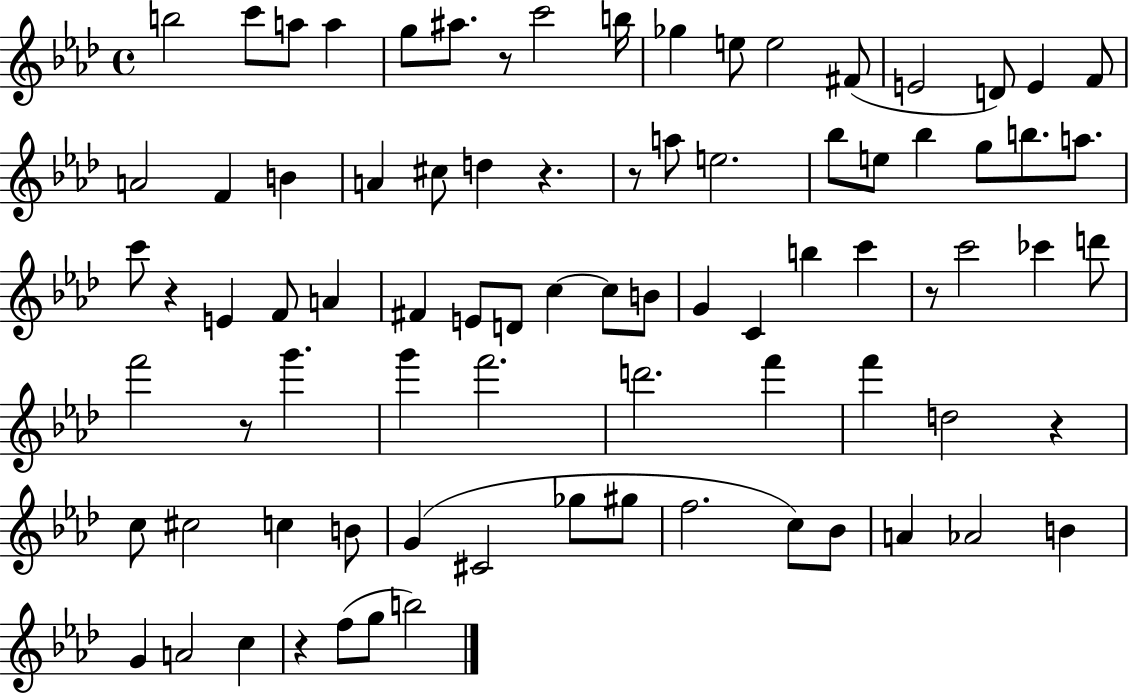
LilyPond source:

{
  \clef treble
  \time 4/4
  \defaultTimeSignature
  \key aes \major
  b''2 c'''8 a''8 a''4 | g''8 ais''8. r8 c'''2 b''16 | ges''4 e''8 e''2 fis'8( | e'2 d'8) e'4 f'8 | \break a'2 f'4 b'4 | a'4 cis''8 d''4 r4. | r8 a''8 e''2. | bes''8 e''8 bes''4 g''8 b''8. a''8. | \break c'''8 r4 e'4 f'8 a'4 | fis'4 e'8 d'8 c''4~ c''8 b'8 | g'4 c'4 b''4 c'''4 | r8 c'''2 ces'''4 d'''8 | \break f'''2 r8 g'''4. | g'''4 f'''2. | d'''2. f'''4 | f'''4 d''2 r4 | \break c''8 cis''2 c''4 b'8 | g'4( cis'2 ges''8 gis''8 | f''2. c''8) bes'8 | a'4 aes'2 b'4 | \break g'4 a'2 c''4 | r4 f''8( g''8 b''2) | \bar "|."
}